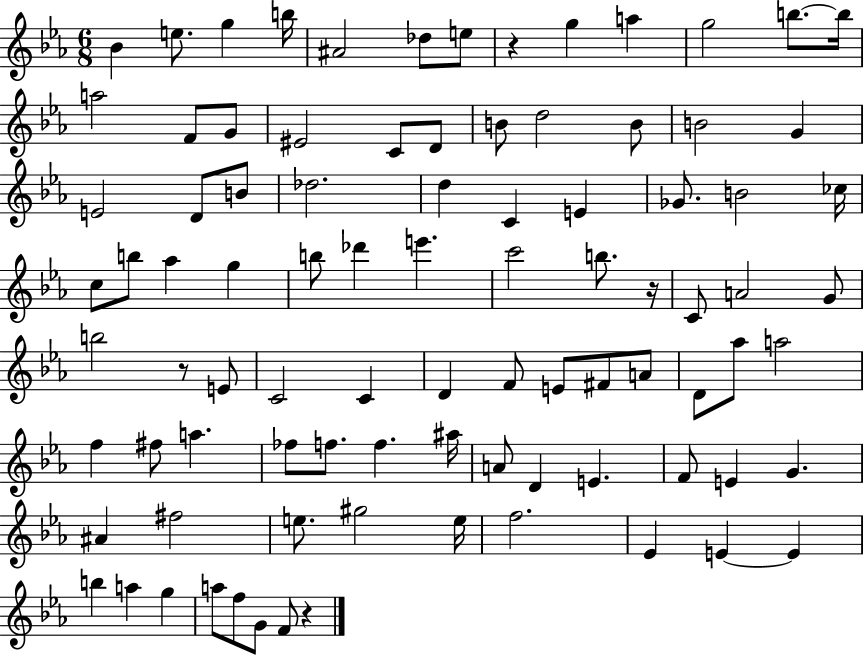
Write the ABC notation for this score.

X:1
T:
M:6/8
L:1/8
K:Eb
B2 =e3/2 g2 =b/2 | ^A4 _d =e | z2 g2 =a2 | g4 =b3/2- =b/2 |
=a4 F G | ^E4 C D | =B d4 =B | =B4 G2 |
=E4 D =B | _d6 | d2 C2 =E2 | _G3/2 =B4 _c/2 |
c =b a2 g2 | =b _d'2 =e'3 | c'4 =b3/2 z/2 | C =A4 G |
=b4 z =E | C4 C2 | D2 F =E ^F =A | D a =a4 |
f2 ^f =a3 | _f =f3/2 =f3 ^a/2 | =A D2 =E3 | F =E2 G3 |
^A2 ^f4 | =e3/2 ^g4 =e/2 | f6 | E2 =E2- =E2 |
=b2 =a2 g2 | =a f G F z2 |]